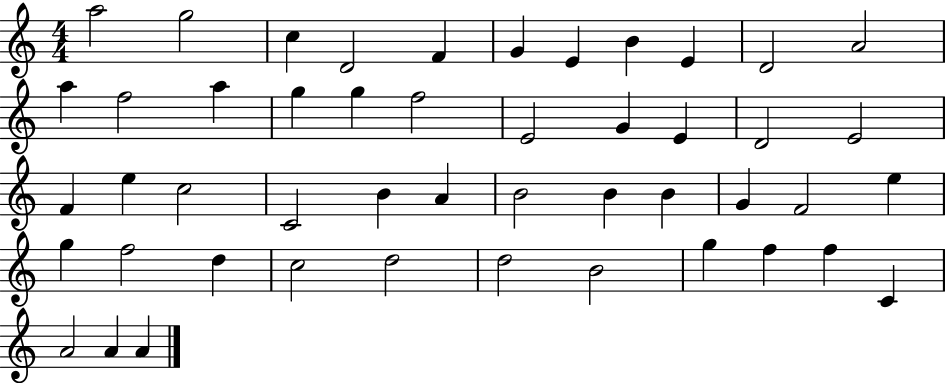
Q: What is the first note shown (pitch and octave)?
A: A5